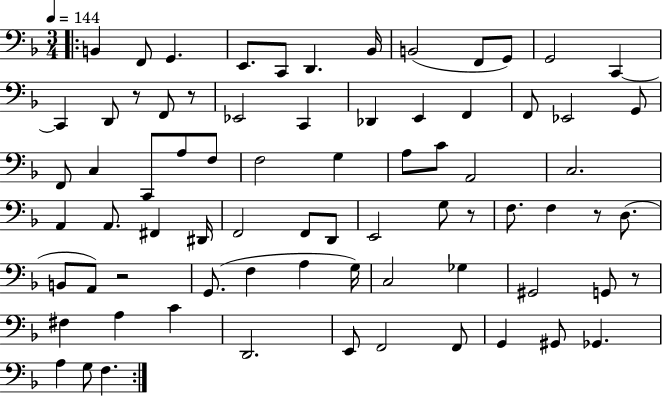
B2/q F2/e G2/q. E2/e. C2/e D2/q. Bb2/s B2/h F2/e G2/e G2/h C2/q C2/q D2/e R/e F2/e R/e Eb2/h C2/q Db2/q E2/q F2/q F2/e Eb2/h G2/e F2/e C3/q C2/e A3/e F3/e F3/h G3/q A3/e C4/e A2/h C3/h. A2/q A2/e. F#2/q D#2/s F2/h F2/e D2/e E2/h G3/e R/e F3/e. F3/q R/e D3/e. B2/e A2/e R/h G2/e. F3/q A3/q G3/s C3/h Gb3/q G#2/h G2/e R/e F#3/q A3/q C4/q D2/h. E2/e F2/h F2/e G2/q G#2/e Gb2/q. A3/q G3/e F3/q.